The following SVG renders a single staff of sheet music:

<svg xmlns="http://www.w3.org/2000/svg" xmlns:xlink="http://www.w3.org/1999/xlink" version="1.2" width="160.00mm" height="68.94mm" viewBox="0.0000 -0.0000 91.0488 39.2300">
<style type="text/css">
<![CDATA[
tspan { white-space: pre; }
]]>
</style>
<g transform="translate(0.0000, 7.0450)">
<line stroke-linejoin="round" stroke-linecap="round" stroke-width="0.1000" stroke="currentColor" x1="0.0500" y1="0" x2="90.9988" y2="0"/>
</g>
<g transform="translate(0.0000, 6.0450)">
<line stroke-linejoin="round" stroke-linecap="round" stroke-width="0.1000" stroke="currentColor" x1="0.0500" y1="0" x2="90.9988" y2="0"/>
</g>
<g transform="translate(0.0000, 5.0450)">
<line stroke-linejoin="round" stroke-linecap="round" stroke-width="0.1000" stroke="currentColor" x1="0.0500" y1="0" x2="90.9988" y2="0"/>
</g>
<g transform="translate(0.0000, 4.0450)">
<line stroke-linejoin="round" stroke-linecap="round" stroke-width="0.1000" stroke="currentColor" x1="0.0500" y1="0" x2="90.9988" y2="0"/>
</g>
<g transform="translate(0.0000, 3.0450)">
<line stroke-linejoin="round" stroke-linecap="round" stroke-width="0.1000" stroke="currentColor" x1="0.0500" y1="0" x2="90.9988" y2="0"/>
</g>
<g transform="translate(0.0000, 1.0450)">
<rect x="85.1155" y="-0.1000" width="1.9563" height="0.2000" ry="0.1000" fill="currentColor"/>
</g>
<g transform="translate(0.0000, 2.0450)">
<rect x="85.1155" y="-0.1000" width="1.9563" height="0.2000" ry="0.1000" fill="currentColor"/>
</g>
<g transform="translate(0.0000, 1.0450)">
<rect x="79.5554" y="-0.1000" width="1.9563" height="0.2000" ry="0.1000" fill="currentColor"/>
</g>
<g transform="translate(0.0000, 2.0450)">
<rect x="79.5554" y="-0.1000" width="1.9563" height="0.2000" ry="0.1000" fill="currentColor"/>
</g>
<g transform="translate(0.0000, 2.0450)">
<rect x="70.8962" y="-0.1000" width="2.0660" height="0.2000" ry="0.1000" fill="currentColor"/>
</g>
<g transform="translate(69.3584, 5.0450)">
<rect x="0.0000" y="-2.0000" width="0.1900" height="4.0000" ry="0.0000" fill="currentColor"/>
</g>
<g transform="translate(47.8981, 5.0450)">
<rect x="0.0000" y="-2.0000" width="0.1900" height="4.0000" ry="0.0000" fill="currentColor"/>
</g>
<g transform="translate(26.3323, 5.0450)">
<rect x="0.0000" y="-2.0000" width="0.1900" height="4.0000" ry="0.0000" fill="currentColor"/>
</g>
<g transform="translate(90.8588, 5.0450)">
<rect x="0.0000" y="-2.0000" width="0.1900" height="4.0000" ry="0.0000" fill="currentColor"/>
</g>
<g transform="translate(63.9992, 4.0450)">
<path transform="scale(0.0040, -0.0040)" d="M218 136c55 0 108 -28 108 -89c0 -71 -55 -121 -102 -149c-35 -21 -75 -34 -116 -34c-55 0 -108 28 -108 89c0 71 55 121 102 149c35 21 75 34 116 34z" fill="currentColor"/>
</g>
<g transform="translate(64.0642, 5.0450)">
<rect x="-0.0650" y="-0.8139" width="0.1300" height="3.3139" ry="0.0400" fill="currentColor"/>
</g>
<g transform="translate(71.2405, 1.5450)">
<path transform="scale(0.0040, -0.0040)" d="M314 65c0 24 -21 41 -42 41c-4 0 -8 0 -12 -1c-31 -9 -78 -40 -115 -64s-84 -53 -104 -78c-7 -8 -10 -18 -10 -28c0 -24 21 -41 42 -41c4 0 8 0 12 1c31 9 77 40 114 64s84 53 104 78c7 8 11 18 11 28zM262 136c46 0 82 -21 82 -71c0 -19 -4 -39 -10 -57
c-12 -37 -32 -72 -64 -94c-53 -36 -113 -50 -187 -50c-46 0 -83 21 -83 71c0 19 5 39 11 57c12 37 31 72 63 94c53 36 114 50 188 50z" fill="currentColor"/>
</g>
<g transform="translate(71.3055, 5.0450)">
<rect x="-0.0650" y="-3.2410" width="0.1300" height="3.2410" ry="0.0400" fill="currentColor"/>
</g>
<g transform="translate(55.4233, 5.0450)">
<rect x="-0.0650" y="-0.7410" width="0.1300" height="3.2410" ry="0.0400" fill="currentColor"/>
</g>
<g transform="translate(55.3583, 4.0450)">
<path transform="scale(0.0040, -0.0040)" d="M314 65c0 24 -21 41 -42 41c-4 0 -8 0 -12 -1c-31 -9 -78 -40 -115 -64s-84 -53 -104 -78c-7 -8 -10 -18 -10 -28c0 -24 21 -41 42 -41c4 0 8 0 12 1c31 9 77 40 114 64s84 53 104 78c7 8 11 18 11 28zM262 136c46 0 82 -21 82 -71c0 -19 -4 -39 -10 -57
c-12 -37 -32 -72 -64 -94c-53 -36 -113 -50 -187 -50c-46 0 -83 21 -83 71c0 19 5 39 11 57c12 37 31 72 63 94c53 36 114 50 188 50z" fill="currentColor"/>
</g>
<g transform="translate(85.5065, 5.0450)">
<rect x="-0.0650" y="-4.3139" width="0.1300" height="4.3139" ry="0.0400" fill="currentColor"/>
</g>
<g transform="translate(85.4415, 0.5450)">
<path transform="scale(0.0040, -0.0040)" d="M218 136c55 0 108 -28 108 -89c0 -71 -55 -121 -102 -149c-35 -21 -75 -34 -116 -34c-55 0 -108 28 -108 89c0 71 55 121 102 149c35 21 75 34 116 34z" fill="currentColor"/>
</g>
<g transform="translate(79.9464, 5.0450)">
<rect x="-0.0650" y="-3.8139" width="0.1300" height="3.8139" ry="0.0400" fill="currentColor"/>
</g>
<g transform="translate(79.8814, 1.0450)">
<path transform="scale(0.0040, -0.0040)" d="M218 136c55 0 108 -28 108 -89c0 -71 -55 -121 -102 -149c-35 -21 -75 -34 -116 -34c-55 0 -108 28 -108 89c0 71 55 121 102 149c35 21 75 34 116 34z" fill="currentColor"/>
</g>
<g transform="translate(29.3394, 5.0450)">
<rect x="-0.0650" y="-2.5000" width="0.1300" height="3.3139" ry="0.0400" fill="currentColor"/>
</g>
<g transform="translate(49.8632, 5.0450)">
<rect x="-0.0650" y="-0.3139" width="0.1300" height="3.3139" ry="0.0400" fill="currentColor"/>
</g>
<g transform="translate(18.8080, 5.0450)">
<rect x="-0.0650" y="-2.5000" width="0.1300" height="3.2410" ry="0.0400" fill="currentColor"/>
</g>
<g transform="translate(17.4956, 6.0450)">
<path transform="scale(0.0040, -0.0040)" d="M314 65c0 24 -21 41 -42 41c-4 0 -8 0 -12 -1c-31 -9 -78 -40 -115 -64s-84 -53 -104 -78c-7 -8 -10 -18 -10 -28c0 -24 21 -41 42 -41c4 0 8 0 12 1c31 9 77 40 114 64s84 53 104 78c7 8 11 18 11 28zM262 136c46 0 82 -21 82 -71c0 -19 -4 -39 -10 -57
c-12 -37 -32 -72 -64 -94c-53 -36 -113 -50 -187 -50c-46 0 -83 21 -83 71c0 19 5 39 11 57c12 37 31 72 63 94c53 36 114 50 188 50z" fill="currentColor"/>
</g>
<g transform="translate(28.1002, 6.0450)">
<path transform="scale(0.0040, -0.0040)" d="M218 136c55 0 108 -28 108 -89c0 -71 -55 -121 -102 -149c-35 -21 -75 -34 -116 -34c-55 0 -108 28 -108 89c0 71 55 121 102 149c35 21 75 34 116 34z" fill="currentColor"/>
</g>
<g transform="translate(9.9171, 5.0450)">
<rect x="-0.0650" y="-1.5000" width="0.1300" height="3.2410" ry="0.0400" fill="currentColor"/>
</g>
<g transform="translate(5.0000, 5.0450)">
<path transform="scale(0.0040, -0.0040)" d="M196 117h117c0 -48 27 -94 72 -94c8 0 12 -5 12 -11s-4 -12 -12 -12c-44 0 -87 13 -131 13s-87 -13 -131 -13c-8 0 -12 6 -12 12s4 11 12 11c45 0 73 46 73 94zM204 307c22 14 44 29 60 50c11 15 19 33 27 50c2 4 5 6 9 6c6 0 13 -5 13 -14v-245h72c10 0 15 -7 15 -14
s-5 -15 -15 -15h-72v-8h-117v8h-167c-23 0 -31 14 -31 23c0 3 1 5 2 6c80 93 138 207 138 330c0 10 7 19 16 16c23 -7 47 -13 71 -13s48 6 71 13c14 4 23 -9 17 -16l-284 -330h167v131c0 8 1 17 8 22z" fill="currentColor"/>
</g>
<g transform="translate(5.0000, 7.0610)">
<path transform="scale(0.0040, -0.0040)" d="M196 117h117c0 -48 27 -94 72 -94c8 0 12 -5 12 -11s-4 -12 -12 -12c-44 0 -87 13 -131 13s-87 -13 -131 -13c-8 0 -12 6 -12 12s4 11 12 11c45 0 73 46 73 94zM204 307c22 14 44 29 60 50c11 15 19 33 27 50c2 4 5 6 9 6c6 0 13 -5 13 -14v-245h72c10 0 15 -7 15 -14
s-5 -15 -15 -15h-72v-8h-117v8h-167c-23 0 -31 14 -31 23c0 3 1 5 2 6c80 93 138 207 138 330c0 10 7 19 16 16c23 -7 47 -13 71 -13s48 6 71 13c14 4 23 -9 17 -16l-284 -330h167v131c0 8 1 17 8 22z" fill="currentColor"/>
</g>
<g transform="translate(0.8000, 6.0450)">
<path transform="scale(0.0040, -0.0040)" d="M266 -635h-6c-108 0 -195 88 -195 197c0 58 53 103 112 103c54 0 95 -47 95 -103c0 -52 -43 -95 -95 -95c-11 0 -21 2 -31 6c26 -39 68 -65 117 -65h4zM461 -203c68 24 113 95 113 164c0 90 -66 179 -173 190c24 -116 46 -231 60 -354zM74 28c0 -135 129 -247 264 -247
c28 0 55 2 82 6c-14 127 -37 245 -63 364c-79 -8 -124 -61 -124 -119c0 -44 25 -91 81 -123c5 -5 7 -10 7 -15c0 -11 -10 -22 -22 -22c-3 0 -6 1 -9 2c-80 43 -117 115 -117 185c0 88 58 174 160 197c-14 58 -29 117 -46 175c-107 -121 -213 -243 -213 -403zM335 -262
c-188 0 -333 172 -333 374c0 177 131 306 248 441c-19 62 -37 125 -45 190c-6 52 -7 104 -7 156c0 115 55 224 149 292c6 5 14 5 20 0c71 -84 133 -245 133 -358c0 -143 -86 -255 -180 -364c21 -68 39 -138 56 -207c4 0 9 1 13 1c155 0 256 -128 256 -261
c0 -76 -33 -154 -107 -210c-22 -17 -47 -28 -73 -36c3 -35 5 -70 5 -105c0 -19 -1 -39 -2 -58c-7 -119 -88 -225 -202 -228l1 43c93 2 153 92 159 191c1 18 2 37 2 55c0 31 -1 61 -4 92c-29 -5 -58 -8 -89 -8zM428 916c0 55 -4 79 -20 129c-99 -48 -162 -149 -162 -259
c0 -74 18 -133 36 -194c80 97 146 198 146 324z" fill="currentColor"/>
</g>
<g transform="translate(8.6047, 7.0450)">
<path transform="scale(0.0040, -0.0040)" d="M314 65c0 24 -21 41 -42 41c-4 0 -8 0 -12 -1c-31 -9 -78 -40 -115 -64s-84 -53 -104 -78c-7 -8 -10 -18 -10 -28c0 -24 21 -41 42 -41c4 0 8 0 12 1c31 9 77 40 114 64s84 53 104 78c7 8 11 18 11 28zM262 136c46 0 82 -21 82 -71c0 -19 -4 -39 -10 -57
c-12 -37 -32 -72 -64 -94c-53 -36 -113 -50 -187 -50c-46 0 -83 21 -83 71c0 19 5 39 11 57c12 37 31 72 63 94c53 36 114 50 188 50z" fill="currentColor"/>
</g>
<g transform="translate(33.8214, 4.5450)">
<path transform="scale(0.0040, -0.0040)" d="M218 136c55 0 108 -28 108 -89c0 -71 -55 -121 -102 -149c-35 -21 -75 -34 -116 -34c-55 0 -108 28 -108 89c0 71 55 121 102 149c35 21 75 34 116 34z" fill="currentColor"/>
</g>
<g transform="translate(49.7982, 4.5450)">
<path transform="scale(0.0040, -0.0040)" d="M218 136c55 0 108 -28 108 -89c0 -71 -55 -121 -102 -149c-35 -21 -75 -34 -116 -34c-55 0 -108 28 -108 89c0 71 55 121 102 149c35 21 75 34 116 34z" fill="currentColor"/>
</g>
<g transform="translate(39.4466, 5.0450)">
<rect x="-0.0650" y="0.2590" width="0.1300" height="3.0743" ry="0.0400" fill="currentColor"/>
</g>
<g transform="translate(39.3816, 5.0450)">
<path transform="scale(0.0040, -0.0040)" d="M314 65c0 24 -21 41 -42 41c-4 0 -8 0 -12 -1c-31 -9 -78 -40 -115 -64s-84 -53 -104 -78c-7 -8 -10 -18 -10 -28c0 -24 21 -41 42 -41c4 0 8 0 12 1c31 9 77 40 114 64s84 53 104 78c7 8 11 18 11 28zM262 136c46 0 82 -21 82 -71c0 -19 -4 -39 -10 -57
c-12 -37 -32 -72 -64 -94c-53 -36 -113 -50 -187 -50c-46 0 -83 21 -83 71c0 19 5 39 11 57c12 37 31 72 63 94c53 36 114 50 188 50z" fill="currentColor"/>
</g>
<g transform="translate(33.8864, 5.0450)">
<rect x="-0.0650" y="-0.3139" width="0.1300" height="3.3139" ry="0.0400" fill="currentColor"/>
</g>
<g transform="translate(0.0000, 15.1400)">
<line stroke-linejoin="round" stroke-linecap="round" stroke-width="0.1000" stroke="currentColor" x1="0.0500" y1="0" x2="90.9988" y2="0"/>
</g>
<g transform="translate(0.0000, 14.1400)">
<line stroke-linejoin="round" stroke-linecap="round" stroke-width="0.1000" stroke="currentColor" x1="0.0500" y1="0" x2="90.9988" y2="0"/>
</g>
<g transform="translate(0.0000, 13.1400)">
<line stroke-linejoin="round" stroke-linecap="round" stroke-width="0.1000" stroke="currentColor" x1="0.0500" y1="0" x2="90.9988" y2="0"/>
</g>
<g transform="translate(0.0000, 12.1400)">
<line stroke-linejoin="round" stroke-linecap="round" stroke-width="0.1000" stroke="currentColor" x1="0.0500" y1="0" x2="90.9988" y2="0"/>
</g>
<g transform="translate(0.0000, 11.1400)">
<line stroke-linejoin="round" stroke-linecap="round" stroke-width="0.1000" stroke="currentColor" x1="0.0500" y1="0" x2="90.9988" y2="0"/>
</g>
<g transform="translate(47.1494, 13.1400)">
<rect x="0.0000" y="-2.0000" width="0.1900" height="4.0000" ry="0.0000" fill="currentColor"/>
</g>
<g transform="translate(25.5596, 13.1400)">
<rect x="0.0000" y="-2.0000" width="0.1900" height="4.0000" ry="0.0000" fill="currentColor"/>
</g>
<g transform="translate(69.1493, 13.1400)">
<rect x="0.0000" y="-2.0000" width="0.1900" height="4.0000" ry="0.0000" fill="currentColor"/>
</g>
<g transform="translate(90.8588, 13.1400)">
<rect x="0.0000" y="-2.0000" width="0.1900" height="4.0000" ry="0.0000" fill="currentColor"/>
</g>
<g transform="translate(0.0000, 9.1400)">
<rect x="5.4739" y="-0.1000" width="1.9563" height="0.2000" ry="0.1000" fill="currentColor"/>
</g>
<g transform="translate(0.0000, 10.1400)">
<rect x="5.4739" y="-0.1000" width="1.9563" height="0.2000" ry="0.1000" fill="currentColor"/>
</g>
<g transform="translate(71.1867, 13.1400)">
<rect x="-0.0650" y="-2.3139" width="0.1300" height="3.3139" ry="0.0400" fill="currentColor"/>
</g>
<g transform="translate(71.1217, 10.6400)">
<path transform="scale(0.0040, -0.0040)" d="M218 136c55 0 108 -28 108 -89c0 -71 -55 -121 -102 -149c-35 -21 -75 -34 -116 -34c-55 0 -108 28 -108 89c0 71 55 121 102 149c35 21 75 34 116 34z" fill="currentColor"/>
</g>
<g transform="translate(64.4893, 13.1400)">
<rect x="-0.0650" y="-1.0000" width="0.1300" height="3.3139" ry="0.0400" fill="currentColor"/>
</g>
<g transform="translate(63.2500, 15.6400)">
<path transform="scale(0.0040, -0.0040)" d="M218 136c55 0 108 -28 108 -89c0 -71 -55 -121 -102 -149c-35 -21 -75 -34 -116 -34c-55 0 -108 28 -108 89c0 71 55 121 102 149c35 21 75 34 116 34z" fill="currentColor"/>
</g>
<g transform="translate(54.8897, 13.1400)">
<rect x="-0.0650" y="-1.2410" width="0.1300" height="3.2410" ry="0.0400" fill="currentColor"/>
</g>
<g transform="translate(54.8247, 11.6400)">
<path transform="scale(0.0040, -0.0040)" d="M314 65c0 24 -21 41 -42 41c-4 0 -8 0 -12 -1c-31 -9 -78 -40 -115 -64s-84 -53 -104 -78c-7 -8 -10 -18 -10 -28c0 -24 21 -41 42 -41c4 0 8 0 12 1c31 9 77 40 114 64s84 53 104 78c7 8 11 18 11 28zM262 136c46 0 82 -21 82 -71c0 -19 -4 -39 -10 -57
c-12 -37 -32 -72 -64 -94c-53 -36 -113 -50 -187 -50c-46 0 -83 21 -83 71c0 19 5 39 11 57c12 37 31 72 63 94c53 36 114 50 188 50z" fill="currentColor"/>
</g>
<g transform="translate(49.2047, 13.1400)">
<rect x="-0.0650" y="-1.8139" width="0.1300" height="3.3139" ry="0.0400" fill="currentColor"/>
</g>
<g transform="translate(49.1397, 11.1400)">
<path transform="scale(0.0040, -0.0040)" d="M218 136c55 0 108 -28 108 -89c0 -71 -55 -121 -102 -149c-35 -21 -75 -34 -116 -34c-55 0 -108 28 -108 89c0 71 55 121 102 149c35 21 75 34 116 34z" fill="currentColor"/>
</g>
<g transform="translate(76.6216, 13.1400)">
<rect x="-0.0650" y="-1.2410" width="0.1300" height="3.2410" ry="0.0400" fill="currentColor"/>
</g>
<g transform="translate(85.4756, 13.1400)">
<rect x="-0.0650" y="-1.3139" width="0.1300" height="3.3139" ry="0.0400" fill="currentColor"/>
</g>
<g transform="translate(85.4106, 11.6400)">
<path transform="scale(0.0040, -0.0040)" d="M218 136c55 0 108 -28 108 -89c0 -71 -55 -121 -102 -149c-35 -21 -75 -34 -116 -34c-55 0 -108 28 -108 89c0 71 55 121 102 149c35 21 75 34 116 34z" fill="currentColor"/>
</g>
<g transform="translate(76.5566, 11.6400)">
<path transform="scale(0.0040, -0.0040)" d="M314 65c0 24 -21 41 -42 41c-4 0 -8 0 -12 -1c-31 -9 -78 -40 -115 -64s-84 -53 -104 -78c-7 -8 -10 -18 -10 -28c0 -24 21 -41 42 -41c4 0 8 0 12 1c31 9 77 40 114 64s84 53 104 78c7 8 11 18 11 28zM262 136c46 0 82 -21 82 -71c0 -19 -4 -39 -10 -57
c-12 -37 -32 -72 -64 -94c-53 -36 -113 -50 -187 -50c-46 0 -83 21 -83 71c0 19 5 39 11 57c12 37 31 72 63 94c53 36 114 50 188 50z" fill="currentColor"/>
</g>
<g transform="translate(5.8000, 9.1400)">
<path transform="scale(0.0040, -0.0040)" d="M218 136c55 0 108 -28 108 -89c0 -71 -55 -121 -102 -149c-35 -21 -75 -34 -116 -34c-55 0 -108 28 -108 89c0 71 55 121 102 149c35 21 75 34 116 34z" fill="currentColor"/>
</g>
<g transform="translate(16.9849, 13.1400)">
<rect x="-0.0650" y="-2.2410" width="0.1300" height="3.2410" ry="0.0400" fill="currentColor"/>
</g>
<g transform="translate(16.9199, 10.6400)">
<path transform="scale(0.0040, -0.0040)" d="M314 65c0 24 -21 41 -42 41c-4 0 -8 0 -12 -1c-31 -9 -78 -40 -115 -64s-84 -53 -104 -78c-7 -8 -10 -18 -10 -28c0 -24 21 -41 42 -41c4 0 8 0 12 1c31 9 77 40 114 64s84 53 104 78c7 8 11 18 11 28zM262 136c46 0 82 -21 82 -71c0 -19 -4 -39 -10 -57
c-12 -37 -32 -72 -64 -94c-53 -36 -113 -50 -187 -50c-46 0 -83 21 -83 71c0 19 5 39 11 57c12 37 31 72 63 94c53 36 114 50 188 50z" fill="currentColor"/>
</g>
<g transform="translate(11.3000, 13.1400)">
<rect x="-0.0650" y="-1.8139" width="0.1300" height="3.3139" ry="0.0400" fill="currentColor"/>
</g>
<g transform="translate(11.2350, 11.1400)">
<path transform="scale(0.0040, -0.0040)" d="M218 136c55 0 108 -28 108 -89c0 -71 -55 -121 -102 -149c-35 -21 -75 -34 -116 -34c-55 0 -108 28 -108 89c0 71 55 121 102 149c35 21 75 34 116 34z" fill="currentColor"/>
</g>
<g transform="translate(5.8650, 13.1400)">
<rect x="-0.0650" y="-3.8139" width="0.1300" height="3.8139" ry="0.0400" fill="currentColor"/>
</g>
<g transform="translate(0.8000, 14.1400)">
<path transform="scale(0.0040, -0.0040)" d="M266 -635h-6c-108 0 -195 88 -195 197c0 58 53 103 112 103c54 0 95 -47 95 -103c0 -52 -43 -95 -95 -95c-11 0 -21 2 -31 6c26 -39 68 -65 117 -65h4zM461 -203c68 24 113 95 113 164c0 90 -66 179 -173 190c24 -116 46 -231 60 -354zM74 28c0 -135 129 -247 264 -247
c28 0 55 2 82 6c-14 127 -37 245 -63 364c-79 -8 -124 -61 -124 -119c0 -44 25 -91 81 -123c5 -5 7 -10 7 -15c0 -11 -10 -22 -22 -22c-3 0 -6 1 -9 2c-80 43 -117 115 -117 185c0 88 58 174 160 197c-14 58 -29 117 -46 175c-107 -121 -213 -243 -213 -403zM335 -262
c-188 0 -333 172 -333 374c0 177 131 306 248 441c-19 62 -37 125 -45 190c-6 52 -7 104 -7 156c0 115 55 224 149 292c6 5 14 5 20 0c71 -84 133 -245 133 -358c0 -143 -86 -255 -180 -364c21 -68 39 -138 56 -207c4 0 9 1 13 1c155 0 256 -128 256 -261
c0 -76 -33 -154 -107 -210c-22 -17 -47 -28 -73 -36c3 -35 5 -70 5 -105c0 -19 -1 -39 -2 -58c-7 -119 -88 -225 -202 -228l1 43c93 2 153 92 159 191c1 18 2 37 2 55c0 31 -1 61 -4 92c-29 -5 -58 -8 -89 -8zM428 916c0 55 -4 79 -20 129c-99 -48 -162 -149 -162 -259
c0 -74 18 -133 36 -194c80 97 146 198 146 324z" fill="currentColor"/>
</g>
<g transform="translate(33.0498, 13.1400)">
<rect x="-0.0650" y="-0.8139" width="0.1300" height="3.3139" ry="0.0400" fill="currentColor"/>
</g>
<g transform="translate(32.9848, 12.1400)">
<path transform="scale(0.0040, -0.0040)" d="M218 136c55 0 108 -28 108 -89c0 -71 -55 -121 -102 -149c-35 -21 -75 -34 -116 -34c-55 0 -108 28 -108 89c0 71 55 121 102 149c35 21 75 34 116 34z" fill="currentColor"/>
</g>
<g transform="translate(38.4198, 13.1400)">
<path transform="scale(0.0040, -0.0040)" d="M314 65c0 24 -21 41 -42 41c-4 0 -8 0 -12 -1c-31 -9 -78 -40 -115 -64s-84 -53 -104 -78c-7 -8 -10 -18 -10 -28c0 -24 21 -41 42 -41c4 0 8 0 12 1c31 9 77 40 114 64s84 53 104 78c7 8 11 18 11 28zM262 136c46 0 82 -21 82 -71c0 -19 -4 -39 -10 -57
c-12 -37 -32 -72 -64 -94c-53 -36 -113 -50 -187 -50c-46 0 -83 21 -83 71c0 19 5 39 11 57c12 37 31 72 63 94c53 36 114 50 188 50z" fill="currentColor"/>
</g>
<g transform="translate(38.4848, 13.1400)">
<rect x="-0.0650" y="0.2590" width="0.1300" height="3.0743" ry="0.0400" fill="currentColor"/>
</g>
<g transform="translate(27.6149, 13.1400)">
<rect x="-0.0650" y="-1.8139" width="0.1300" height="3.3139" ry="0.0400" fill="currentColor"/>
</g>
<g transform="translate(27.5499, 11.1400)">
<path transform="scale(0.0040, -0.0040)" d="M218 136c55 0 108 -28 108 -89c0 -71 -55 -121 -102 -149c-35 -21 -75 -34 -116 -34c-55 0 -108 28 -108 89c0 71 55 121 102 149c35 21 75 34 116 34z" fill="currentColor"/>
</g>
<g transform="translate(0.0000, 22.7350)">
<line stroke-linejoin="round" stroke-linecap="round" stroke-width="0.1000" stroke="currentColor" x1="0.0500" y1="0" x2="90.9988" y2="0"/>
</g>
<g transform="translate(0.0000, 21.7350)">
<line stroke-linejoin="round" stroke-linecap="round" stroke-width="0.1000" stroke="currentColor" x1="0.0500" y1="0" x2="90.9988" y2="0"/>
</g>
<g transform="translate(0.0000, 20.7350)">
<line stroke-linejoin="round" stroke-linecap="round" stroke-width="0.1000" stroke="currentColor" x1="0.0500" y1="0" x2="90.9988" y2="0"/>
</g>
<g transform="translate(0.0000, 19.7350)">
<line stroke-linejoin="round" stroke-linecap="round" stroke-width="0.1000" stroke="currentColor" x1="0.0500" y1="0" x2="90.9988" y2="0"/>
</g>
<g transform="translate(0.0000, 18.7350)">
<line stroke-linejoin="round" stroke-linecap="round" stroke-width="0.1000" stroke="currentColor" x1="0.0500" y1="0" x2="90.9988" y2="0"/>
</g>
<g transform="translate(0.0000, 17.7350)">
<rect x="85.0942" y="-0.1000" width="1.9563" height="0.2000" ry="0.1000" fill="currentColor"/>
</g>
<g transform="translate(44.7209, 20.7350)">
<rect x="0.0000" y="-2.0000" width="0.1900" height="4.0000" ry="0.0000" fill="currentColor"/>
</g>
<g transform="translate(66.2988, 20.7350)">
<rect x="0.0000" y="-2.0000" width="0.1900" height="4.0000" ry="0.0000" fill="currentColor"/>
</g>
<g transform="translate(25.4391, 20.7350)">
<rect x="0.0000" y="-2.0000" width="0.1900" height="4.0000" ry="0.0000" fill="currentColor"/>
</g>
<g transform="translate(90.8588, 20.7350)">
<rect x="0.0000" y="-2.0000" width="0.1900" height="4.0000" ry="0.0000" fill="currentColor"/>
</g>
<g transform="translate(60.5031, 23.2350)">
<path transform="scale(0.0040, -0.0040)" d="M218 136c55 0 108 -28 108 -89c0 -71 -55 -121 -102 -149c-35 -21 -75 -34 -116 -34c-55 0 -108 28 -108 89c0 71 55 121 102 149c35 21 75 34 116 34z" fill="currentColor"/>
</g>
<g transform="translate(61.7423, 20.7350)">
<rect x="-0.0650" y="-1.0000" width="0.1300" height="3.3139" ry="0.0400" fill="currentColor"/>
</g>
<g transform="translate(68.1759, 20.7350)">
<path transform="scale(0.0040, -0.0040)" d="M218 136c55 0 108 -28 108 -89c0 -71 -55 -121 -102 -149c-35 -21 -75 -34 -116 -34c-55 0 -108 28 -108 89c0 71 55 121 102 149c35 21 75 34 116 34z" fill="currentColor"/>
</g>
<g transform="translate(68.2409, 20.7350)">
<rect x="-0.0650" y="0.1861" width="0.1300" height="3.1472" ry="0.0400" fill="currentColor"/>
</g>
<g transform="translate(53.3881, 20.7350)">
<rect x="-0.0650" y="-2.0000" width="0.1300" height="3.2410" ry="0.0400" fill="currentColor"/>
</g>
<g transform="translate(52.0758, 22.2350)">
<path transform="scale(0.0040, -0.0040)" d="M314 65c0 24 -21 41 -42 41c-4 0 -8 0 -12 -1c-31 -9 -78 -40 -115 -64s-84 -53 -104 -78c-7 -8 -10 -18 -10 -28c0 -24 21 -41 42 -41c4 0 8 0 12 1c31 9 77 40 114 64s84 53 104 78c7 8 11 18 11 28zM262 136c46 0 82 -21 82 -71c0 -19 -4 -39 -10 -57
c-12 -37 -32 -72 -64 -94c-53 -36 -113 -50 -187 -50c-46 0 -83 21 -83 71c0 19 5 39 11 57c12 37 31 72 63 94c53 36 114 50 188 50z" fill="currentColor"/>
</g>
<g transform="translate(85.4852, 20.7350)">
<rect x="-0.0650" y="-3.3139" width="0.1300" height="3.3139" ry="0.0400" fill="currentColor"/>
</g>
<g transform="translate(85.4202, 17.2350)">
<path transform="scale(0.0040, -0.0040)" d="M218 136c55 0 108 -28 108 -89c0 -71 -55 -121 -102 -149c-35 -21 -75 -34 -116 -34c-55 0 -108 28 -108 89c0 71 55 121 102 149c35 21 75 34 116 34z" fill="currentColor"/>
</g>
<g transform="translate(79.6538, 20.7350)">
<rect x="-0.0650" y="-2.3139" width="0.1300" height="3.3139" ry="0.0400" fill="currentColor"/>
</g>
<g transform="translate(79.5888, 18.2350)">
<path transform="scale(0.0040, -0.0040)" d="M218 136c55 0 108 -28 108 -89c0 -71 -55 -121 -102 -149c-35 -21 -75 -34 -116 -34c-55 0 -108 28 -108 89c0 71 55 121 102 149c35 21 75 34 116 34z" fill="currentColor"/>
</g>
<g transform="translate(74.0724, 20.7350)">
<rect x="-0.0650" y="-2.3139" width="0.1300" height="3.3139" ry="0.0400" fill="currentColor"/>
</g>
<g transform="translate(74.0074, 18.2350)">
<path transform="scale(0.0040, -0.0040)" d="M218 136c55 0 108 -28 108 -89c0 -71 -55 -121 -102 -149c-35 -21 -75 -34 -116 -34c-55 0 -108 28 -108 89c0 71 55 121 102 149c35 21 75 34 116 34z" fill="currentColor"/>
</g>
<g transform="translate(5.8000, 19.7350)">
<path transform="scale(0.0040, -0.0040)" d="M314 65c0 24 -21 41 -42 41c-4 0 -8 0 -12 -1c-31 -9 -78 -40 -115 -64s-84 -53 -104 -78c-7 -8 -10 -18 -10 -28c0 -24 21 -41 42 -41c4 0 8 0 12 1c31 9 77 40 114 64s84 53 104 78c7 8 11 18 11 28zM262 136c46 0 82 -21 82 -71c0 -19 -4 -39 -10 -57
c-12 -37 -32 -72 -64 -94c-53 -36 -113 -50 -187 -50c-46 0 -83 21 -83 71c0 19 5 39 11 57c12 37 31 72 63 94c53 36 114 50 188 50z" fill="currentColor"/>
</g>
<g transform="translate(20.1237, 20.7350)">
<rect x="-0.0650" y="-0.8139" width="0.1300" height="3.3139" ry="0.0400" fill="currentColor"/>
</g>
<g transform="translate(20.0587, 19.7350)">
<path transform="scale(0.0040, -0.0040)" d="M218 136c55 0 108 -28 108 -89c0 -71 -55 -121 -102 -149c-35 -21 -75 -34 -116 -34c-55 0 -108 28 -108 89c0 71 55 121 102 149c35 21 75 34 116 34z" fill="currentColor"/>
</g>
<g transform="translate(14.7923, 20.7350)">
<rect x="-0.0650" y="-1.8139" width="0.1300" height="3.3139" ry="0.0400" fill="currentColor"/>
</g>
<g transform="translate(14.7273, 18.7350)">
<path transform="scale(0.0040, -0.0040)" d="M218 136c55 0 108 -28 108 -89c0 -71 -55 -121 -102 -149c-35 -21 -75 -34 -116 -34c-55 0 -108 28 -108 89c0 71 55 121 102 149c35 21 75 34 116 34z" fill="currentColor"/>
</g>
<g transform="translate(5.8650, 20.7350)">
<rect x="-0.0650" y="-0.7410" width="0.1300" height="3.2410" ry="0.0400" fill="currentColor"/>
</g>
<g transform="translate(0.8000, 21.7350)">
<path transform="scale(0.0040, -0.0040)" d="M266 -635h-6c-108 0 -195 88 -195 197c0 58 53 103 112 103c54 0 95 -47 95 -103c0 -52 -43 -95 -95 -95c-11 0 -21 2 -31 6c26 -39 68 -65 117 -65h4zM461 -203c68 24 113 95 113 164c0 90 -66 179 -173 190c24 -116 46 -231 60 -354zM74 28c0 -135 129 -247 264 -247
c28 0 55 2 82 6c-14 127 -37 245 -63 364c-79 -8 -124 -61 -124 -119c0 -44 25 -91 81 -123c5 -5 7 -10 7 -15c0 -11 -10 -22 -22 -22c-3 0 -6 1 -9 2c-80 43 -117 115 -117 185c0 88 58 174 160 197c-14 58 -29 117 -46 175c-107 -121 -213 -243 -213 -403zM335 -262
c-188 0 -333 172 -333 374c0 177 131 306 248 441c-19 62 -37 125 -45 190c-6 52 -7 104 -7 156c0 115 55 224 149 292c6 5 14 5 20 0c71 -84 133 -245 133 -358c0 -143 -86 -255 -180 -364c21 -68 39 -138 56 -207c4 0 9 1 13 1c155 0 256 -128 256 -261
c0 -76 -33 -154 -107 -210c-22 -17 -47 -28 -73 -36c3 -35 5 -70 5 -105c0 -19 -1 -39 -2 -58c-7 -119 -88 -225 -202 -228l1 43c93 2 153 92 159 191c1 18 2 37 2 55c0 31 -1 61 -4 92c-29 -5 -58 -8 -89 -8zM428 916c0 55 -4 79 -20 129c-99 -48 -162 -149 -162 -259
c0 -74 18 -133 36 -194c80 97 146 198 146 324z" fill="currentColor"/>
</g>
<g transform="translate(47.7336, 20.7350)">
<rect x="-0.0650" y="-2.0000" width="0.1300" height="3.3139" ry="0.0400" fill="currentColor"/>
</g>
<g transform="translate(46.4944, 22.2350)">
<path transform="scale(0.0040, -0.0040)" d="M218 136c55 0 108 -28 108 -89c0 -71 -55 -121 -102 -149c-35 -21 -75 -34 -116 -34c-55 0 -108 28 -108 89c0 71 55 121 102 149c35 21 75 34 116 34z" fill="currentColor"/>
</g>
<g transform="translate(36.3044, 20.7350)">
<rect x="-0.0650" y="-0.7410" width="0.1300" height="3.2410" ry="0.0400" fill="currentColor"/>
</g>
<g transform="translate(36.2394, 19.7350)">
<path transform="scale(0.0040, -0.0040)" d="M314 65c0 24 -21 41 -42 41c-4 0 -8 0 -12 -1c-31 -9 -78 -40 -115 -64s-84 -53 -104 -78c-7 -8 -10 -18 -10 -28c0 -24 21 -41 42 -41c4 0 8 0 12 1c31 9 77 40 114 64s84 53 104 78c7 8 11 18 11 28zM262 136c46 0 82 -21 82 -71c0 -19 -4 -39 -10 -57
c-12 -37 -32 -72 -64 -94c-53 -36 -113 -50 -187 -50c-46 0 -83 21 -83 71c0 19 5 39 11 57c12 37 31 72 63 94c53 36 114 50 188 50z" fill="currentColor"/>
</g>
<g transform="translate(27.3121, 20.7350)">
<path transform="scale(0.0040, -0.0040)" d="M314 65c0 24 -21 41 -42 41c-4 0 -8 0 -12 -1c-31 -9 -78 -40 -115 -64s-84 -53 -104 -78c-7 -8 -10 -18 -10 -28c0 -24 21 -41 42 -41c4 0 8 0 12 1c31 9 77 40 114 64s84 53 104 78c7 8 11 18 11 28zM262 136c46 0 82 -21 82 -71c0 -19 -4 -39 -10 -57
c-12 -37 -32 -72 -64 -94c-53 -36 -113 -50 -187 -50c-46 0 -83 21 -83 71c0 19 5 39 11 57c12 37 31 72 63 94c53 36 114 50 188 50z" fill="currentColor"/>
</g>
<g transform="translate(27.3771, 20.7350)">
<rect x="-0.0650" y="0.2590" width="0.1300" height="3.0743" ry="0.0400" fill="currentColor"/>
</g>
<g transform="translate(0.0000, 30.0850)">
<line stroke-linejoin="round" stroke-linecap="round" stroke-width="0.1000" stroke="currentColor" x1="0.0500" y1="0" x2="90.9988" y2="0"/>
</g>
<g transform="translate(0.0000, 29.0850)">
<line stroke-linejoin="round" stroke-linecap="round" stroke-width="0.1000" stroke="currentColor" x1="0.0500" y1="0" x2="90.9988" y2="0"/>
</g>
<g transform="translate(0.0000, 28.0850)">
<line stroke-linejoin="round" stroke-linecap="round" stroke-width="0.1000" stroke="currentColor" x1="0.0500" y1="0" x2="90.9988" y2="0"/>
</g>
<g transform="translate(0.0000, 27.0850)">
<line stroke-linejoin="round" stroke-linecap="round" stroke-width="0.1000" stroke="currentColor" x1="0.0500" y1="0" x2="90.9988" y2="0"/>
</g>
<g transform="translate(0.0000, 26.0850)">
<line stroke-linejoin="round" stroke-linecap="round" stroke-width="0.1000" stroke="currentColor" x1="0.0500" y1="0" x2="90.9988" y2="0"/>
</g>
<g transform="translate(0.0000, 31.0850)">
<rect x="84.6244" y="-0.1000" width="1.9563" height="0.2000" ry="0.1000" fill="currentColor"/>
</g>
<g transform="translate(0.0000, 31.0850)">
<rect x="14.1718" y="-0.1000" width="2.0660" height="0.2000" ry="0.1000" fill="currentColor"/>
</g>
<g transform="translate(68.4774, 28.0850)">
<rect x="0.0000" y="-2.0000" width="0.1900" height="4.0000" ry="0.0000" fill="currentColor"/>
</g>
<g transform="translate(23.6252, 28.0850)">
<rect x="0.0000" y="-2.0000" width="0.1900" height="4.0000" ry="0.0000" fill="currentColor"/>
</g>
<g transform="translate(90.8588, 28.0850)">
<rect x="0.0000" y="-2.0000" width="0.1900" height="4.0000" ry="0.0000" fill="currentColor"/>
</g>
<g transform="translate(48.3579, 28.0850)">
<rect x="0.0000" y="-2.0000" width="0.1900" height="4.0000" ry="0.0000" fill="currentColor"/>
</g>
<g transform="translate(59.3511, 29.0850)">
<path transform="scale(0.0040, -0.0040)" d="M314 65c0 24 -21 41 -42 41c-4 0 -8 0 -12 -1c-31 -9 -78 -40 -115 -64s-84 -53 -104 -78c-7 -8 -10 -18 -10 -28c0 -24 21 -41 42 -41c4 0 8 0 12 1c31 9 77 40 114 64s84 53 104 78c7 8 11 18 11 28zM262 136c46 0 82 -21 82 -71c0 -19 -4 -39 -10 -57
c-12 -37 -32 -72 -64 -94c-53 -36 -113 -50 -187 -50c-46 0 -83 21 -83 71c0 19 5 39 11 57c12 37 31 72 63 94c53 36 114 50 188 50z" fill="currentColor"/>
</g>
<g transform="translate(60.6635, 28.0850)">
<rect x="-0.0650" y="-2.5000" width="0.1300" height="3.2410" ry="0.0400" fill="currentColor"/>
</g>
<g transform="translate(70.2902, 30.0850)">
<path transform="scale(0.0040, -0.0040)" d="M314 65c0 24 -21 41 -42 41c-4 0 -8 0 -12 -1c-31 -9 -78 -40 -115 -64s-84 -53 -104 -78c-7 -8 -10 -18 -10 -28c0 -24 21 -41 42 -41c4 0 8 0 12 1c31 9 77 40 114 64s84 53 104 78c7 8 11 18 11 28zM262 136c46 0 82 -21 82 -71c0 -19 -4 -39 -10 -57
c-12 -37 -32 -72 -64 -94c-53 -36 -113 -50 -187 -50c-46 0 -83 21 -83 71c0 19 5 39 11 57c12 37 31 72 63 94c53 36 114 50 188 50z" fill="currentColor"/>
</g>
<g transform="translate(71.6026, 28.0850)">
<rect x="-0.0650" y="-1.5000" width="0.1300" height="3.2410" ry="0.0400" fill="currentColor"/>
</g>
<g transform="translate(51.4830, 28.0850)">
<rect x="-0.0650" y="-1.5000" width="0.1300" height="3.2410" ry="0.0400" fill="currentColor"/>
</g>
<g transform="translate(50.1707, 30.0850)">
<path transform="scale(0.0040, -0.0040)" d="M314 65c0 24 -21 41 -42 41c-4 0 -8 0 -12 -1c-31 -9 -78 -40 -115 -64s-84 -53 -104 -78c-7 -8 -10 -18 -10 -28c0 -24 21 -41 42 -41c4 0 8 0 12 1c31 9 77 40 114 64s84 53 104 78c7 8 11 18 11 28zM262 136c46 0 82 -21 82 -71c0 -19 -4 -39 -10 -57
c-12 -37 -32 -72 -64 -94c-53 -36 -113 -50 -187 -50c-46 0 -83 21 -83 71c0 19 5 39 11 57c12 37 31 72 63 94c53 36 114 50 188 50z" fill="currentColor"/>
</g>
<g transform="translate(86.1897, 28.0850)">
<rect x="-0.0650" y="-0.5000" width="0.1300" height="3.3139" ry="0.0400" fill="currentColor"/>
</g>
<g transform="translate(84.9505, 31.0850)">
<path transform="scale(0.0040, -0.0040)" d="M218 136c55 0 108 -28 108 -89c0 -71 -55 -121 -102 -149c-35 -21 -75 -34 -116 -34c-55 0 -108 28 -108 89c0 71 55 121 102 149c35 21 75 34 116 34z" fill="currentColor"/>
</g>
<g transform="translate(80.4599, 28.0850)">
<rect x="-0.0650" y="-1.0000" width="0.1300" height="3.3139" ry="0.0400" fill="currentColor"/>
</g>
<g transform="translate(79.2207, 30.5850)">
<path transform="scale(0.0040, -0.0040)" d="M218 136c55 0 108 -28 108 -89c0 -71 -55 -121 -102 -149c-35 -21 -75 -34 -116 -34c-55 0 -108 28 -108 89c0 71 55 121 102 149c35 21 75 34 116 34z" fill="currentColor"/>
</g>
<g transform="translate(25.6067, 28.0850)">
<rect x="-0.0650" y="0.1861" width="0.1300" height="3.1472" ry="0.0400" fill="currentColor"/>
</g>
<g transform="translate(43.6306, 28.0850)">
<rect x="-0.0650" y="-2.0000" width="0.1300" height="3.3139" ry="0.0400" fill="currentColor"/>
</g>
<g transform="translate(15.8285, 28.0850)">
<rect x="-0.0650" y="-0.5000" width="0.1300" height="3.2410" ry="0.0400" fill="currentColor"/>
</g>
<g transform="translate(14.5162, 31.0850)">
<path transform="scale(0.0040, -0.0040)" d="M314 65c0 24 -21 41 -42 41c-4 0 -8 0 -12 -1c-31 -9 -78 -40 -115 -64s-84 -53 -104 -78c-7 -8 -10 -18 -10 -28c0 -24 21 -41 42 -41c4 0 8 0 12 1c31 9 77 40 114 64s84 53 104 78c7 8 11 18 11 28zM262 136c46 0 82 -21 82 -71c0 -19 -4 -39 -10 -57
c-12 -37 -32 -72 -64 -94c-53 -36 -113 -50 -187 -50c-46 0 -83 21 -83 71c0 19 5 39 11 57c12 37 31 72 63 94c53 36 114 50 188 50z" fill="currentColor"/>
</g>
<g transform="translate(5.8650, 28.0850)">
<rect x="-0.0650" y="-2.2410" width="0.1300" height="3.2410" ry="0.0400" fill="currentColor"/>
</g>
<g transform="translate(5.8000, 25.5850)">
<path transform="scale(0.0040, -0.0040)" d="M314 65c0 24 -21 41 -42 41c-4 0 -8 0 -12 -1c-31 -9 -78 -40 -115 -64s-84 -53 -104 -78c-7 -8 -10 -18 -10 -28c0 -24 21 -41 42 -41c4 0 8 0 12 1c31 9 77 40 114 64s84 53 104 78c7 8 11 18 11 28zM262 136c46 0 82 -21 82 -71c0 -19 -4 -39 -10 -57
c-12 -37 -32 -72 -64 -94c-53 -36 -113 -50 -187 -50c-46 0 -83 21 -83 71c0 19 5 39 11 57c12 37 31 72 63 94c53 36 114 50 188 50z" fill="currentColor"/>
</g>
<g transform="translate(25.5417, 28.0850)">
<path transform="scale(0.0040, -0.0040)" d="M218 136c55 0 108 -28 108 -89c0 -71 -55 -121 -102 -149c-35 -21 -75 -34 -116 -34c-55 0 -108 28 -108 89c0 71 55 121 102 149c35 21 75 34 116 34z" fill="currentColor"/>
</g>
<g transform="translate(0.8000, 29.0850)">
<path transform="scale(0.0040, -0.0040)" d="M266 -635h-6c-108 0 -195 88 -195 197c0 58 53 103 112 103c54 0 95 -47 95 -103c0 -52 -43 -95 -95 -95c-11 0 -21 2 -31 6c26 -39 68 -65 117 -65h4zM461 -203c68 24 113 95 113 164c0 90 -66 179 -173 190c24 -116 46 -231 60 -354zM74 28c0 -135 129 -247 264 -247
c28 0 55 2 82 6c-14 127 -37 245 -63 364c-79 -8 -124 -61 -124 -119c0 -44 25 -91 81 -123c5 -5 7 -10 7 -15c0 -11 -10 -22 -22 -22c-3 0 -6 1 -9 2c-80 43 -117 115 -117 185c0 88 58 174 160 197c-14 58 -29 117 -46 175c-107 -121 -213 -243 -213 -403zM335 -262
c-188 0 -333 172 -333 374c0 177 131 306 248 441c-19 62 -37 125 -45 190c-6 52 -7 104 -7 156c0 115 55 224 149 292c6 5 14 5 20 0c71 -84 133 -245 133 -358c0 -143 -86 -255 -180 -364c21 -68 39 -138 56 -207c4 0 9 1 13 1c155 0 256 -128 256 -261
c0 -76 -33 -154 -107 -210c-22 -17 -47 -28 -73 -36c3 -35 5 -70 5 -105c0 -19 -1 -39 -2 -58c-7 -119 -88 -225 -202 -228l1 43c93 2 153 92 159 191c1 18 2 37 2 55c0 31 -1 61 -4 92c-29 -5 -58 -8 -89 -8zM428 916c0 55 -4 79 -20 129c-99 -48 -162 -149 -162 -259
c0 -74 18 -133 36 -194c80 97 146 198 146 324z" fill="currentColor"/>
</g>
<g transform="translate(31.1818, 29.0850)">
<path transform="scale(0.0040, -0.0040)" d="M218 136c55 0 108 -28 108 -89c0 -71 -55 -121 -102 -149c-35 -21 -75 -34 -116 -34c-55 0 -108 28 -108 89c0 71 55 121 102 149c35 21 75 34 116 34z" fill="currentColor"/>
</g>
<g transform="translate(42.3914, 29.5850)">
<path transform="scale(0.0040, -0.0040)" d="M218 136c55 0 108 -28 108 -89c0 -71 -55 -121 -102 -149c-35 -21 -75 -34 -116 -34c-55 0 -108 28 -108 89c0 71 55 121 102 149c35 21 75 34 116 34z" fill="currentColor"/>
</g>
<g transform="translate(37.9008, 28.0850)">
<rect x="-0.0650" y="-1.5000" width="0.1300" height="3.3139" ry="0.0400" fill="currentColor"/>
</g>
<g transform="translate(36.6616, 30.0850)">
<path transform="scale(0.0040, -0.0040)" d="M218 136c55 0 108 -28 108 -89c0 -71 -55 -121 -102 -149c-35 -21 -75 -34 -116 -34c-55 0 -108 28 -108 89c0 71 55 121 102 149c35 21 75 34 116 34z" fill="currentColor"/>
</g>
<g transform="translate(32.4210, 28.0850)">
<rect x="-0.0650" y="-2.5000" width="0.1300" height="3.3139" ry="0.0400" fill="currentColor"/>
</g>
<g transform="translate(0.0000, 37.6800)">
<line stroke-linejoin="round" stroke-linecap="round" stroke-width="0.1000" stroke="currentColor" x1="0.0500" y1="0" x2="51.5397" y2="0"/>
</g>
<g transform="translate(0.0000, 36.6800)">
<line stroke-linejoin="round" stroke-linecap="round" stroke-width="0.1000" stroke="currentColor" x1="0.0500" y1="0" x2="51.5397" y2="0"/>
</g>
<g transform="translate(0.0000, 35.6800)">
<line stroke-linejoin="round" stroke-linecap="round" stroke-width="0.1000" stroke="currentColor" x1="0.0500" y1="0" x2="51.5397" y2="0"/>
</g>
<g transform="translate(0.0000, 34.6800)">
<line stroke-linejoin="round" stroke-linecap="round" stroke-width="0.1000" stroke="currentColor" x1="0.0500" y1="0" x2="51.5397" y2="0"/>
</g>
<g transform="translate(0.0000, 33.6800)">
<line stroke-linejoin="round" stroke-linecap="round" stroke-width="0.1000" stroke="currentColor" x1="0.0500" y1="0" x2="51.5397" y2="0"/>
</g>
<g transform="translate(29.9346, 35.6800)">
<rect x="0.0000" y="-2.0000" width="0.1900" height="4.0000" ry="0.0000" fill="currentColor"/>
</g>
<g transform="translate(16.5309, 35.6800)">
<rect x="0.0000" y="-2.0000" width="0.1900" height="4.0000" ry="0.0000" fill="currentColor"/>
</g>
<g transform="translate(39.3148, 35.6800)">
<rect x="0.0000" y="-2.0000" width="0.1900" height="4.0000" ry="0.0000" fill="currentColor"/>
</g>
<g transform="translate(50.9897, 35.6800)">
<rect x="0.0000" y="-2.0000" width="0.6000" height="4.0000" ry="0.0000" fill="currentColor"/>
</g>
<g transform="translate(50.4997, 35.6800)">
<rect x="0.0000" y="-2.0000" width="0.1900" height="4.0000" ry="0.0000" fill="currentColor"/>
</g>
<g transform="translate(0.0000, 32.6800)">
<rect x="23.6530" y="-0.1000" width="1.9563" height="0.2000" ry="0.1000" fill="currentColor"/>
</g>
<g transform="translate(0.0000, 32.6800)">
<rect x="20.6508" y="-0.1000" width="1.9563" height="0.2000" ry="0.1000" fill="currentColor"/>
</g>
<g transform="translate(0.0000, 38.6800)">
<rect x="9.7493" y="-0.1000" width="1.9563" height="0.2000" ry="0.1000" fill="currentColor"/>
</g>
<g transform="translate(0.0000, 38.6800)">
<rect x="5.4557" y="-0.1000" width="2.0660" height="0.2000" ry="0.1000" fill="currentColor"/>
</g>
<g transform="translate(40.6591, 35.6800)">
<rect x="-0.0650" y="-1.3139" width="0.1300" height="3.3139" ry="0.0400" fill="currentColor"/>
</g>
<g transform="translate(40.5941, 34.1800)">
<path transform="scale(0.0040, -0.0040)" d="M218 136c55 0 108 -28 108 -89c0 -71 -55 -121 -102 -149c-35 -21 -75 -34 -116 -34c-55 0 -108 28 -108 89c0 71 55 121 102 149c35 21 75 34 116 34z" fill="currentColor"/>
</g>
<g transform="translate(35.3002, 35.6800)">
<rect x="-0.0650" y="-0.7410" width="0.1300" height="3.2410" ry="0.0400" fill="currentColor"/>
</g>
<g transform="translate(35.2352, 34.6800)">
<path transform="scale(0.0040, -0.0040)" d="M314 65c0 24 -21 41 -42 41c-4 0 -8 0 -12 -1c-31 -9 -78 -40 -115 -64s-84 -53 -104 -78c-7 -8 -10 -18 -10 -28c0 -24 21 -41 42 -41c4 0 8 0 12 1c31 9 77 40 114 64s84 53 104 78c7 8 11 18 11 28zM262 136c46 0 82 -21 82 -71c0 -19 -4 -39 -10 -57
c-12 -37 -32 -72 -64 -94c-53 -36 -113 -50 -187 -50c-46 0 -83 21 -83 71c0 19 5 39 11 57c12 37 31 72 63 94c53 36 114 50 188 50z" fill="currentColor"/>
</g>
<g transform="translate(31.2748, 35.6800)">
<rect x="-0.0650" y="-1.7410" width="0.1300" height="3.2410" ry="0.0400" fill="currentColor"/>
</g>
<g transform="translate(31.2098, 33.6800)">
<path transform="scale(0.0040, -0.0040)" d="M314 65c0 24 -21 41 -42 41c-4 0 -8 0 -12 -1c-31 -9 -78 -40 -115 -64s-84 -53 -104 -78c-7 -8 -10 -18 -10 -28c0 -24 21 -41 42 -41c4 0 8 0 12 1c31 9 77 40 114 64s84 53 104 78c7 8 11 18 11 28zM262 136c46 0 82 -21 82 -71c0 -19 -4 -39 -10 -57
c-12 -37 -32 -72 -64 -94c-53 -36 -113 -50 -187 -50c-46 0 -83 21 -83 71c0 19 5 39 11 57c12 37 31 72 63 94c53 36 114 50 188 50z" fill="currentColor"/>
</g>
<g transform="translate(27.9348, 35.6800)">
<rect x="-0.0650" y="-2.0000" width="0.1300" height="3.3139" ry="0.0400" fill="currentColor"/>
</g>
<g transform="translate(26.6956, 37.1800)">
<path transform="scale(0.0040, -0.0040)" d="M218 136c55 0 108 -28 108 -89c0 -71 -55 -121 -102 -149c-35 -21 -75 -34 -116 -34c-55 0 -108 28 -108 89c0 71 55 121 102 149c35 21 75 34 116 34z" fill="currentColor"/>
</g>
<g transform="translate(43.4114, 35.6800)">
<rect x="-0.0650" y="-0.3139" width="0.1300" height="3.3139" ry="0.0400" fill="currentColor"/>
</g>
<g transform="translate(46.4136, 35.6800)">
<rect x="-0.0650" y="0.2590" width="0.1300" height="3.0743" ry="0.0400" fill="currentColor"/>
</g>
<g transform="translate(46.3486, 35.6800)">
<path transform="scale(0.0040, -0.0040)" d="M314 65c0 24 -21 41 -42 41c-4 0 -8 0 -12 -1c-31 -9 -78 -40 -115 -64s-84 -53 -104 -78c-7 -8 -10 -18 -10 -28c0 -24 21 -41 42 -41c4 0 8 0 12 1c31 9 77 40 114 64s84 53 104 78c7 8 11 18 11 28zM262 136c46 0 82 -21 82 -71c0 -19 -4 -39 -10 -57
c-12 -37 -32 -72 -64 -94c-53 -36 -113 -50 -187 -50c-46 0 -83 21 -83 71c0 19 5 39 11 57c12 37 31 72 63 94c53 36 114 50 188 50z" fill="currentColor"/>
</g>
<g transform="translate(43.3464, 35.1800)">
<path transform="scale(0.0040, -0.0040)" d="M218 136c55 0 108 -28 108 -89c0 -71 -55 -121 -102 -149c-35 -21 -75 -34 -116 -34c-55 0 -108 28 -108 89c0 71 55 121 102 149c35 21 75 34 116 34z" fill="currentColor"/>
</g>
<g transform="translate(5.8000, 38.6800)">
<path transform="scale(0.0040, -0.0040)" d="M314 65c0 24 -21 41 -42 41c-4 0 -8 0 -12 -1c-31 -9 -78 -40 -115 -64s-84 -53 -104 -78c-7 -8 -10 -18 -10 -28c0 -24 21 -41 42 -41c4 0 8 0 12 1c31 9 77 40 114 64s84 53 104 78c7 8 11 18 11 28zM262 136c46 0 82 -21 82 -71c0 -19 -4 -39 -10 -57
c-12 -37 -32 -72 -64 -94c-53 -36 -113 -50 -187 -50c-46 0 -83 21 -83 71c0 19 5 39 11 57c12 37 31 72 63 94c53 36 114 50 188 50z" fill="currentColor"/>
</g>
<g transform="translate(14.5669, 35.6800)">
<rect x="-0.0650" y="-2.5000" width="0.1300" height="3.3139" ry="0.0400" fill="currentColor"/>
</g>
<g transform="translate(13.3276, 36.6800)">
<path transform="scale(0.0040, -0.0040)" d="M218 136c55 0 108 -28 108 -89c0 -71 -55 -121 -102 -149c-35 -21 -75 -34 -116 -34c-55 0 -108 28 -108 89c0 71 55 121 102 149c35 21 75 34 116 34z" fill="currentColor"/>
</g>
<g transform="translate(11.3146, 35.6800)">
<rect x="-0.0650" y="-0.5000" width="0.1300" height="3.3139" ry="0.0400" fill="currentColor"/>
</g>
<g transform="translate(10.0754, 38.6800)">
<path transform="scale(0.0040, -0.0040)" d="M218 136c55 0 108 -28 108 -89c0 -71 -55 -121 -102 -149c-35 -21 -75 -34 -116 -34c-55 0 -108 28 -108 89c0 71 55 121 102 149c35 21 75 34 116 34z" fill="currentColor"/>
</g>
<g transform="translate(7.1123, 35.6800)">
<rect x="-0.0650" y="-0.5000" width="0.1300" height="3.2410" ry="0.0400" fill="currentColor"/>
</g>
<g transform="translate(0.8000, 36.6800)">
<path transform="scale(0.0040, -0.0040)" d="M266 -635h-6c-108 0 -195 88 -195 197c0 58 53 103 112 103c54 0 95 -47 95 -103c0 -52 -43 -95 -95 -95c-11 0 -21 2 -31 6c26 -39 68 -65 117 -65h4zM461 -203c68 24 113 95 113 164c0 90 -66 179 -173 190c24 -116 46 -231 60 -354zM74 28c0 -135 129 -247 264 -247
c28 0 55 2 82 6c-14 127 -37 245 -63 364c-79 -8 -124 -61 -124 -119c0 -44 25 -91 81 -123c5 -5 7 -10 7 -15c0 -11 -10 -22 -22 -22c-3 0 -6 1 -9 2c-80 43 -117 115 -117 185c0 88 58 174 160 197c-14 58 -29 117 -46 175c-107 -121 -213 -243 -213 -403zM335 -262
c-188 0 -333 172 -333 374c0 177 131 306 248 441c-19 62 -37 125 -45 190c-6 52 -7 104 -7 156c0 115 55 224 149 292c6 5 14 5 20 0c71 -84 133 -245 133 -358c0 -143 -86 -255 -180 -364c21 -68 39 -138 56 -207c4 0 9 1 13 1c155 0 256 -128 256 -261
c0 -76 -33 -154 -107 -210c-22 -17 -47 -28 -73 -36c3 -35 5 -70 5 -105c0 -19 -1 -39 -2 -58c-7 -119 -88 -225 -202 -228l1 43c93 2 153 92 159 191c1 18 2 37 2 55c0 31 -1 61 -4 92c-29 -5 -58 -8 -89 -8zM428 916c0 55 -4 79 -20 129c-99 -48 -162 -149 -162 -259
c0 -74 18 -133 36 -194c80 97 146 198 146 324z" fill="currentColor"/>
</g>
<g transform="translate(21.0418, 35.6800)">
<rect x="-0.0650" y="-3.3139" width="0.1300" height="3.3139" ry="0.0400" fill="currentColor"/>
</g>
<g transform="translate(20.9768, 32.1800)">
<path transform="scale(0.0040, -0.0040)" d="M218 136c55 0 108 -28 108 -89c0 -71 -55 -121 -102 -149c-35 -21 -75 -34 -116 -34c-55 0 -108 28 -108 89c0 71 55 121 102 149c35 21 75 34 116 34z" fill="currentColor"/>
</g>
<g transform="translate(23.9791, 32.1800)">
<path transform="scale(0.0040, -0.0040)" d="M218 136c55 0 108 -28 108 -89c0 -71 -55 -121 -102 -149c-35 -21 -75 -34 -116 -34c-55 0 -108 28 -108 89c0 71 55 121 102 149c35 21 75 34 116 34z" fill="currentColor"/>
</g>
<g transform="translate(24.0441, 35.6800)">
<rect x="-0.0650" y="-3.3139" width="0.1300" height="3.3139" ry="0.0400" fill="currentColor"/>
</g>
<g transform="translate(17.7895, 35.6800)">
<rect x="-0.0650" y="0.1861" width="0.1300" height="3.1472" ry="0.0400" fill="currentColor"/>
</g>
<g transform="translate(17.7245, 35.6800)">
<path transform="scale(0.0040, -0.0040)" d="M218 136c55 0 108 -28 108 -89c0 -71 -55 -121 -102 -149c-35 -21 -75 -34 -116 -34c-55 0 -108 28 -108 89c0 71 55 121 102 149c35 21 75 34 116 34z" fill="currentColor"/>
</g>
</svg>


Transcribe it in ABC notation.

X:1
T:
M:4/4
L:1/8
K:C
E4 G4 | G2 c2 B4 | c2 d4 d2 | b4 c'2 d'2 |
c'2 f2 g4 | f2 d2 B4 | f2 e4 D2 | g2 e4 e2 |
d4 f2 d2 | B4 d4 | F2 F4 D2 | B2 g2 g2 b2 |
g4 C4 | B2 G2 E2 F2 | E4 G4 | E4 D2 C2 |
C4 C2 G2 | B2 b2 b2 F2 | f4 d4 | e2 c2 B4 |]